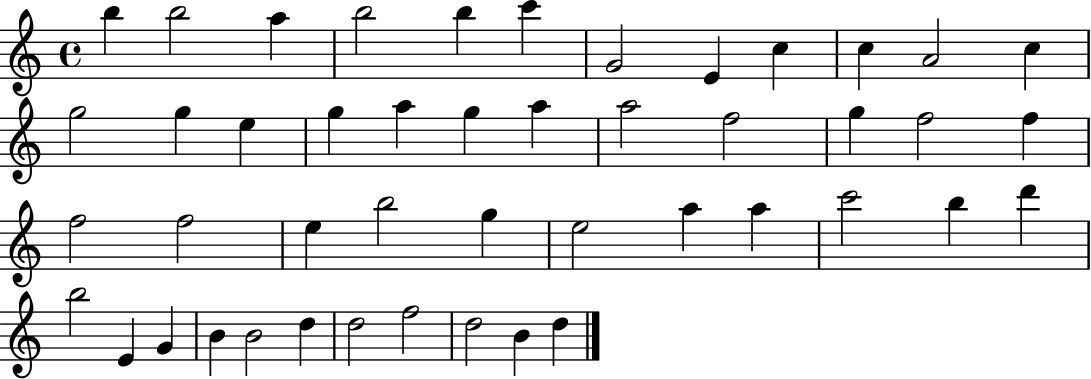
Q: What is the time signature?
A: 4/4